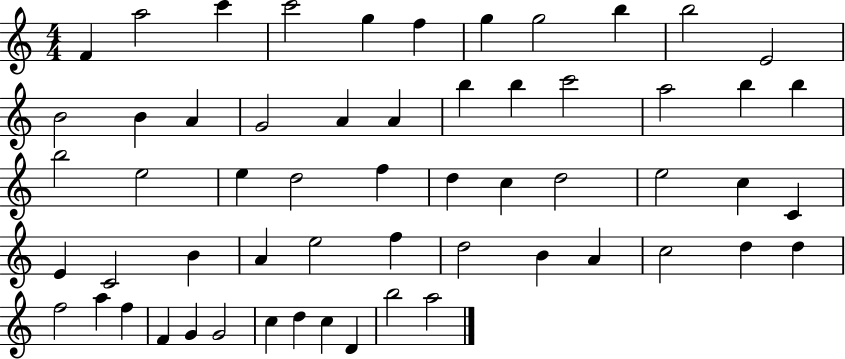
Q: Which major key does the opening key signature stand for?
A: C major